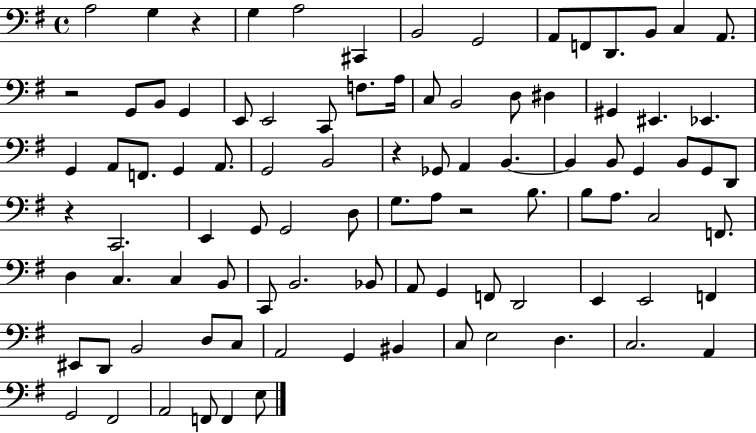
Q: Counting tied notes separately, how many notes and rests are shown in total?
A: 94